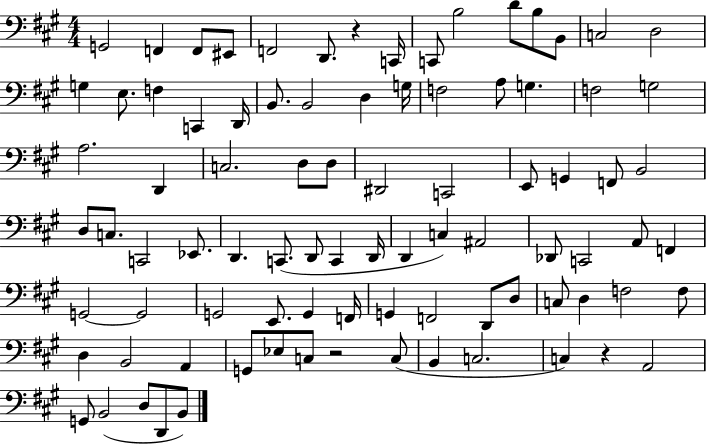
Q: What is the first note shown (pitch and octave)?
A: G2